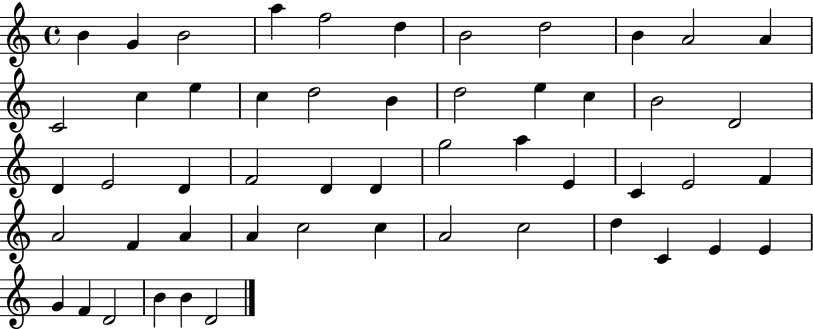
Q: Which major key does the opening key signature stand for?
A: C major